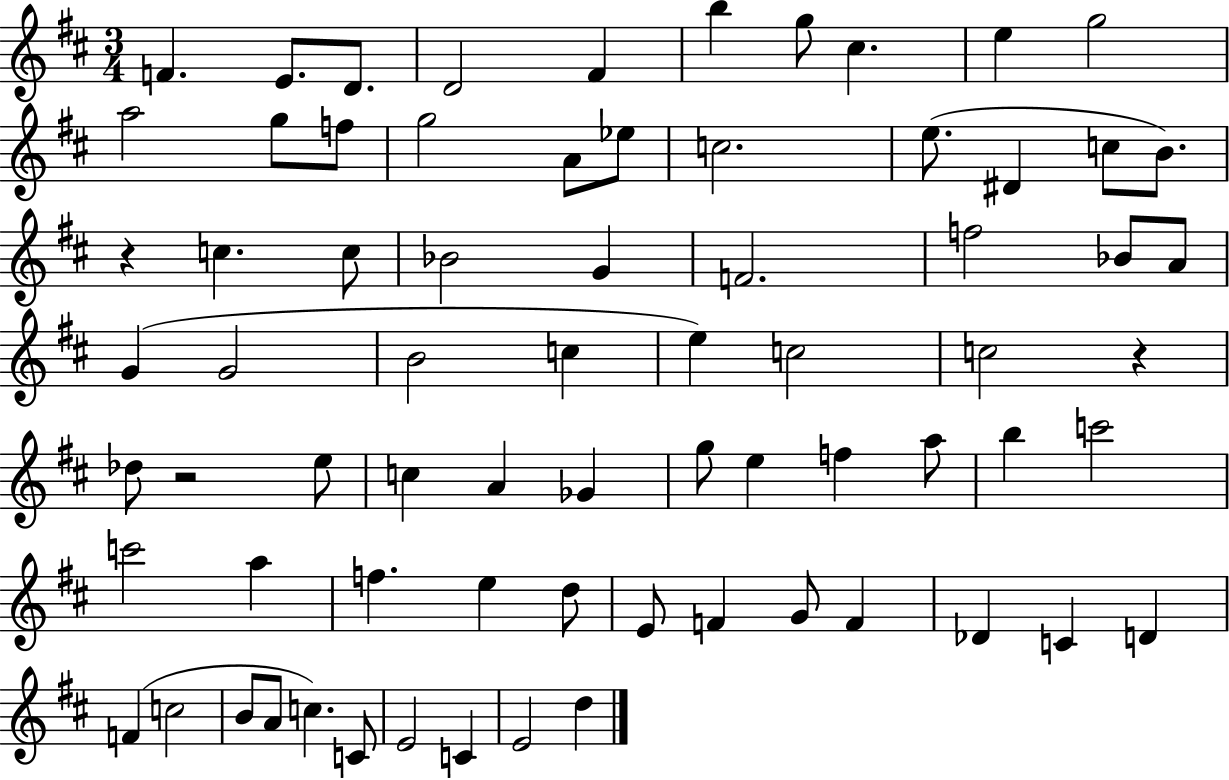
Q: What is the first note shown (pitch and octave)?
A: F4